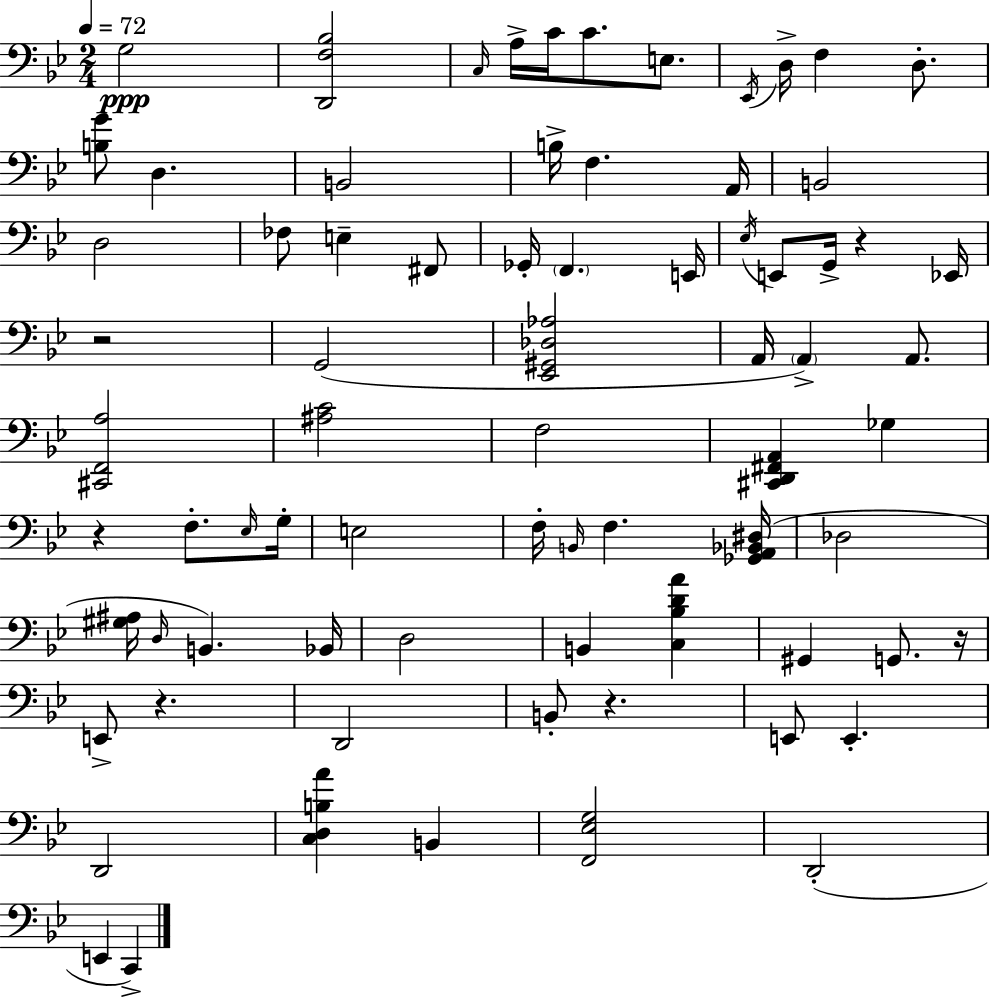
G3/h [D2,F3,Bb3]/h {C3/s} A3/s C4/s C4/e. E3/e. {Eb2/s} D3/s F3/q D3/e. [B3,G4]/e D3/q. B2/h B3/s F3/q. A2/s B2/h D3/h Fb3/e E3/q F#2/e Gb2/s F2/q. E2/s {Eb3/s} E2/e G2/s R/q Eb2/s R/h G2/h [Eb2,G#2,Db3,Ab3]/h A2/s A2/q A2/e. [C#2,F2,A3]/h [A#3,C4]/h F3/h [C#2,D2,F#2,A2]/q Gb3/q R/q F3/e. {Eb3/s} G3/s E3/h F3/s {B2/s} F3/q. [Gb2,A2,Bb2,D#3]/s Db3/h [G#3,A#3]/s {D3/s} B2/q. Bb2/s D3/h B2/q [C3,Bb3,D4,A4]/q G#2/q G2/e. R/s E2/e R/q. D2/h B2/e R/q. E2/e E2/q. D2/h [C3,D3,B3,A4]/q B2/q [F2,Eb3,G3]/h D2/h E2/q C2/q